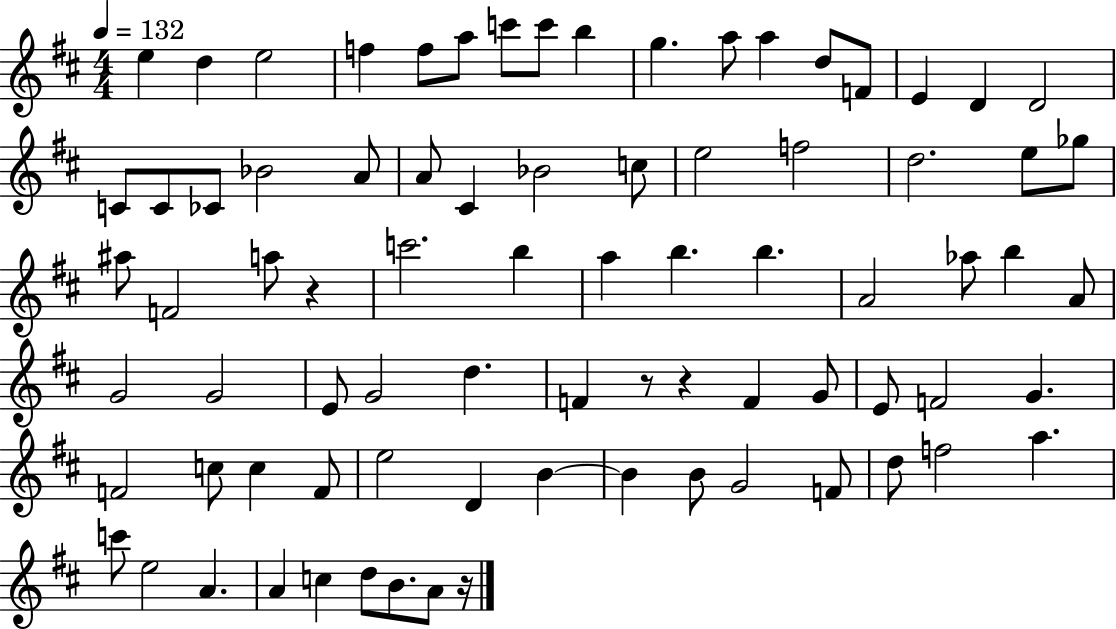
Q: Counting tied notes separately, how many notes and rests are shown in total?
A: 80